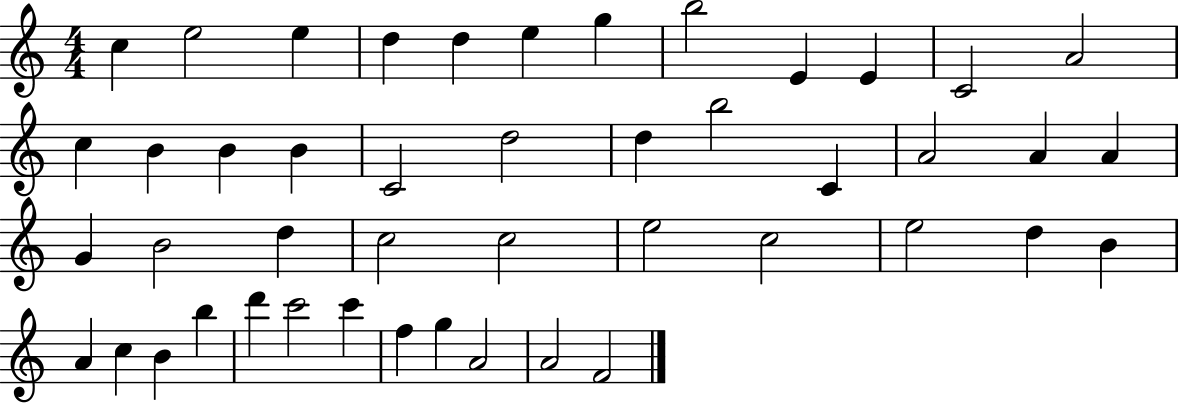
{
  \clef treble
  \numericTimeSignature
  \time 4/4
  \key c \major
  c''4 e''2 e''4 | d''4 d''4 e''4 g''4 | b''2 e'4 e'4 | c'2 a'2 | \break c''4 b'4 b'4 b'4 | c'2 d''2 | d''4 b''2 c'4 | a'2 a'4 a'4 | \break g'4 b'2 d''4 | c''2 c''2 | e''2 c''2 | e''2 d''4 b'4 | \break a'4 c''4 b'4 b''4 | d'''4 c'''2 c'''4 | f''4 g''4 a'2 | a'2 f'2 | \break \bar "|."
}